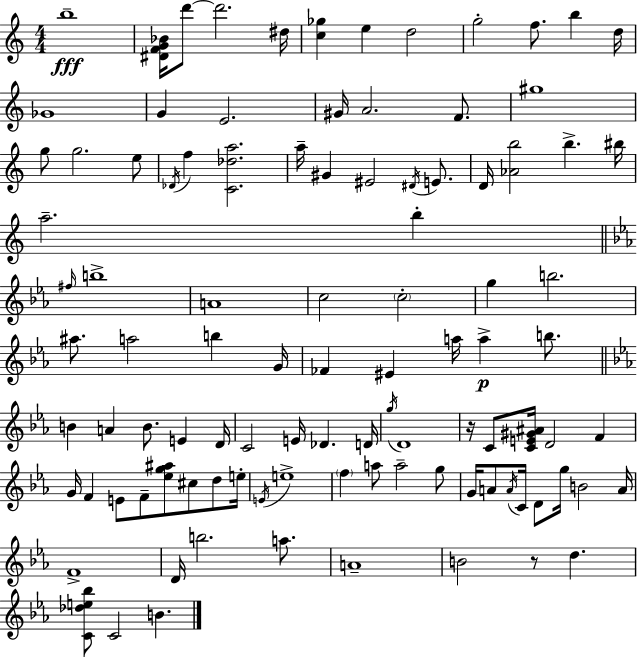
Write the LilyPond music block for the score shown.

{
  \clef treble
  \numericTimeSignature
  \time 4/4
  \key a \minor
  b''1--\fff | <dis' f' g' bes'>16 d'''8~ d'''2. dis''16 | <c'' ges''>4 e''4 d''2 | g''2-. f''8. b''4 d''16 | \break ges'1 | g'4 e'2. | gis'16 a'2. f'8. | gis''1 | \break g''8 g''2. e''8 | \acciaccatura { des'16 } f''4 <c' des'' a''>2. | a''16-- gis'4 eis'2 \acciaccatura { dis'16 } e'8. | d'16 <aes' b''>2 b''4.-> bis''16 | \break a''2.-- b''4-. | \bar "||" \break \key ees \major \grace { fis''16 } b''1-> | a'1 | c''2 \parenthesize c''2-. | g''4 b''2. | \break ais''8. a''2 b''4 g'16 | fes'4 eis'4 a''16 a''4->\p b''8. | \bar "||" \break \key ees \major b'4 a'4 b'8. e'4 d'16 | c'2 e'16 des'4. d'16 | \acciaccatura { g''16 } d'1 | r16 c'8 <c' e' gis' ais'>16 d'2 f'4 | \break g'16 f'4 e'8 f'8-- <ees'' g'' ais''>8 cis''8 d''8 e''16-. | \acciaccatura { e'16 } e''1-> | \parenthesize f''4 a''8 a''2-- g''8 | g'16 a'8 \acciaccatura { a'16 } c'16 d'8 g''16 b'2 a'16 | \break f'1-> | d'16 b''2. a''8. | a'1-- | b'2 r8 d''4. | \break <c' des'' e'' bes''>8 c'2 b'4. | \bar "|."
}